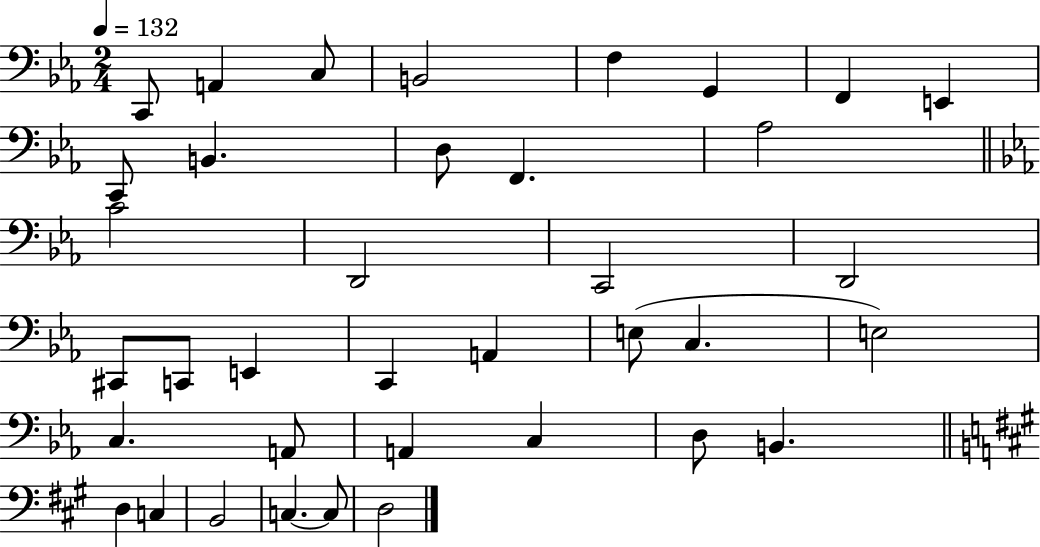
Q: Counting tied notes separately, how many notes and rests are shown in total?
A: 37